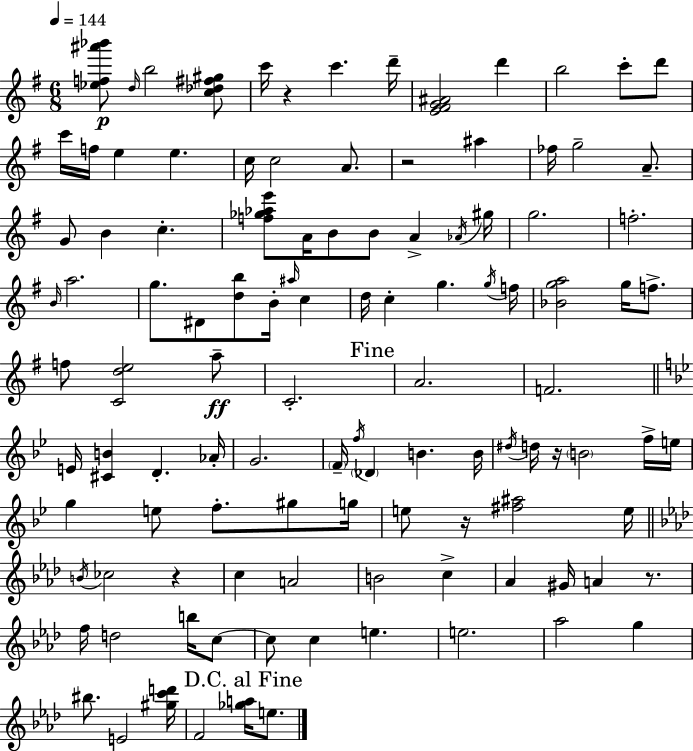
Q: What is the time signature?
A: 6/8